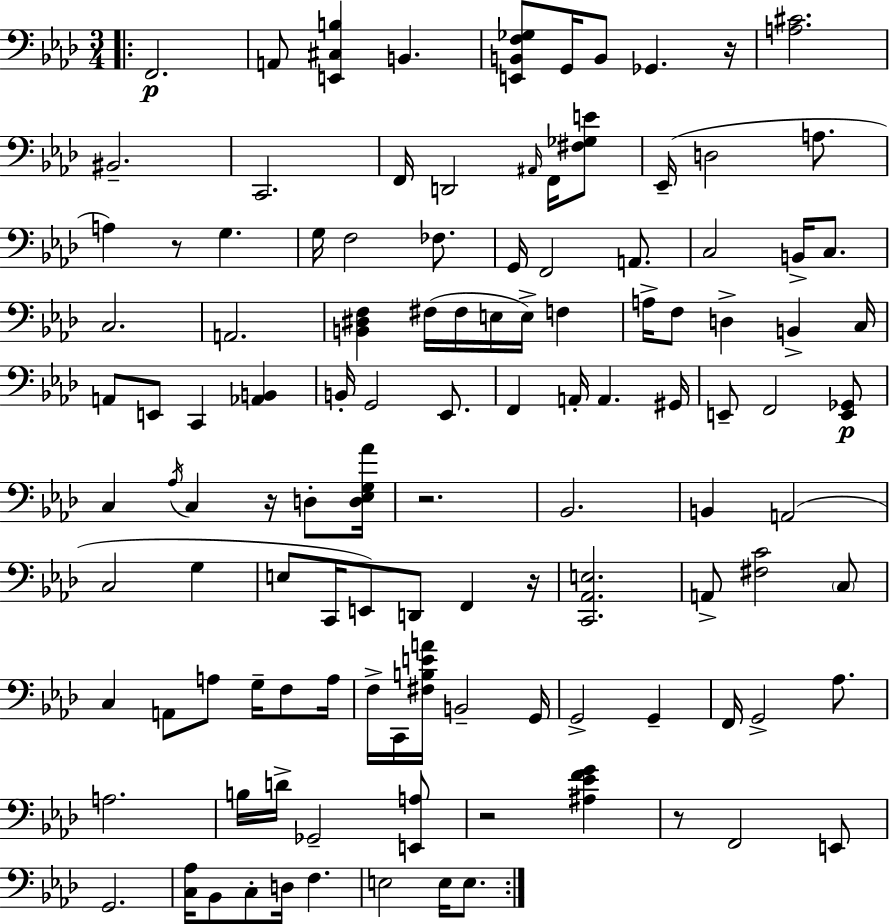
{
  \clef bass
  \numericTimeSignature
  \time 3/4
  \key aes \major
  \repeat volta 2 { \bar ".|:" f,2.\p | a,8 <e, cis b>4 b,4. | <e, b, f ges>8 g,16 b,8 ges,4. r16 | <a cis'>2. | \break bis,2.-- | c,2. | f,16 d,2 \grace { ais,16 } f,16 <fis ges e'>8 | ees,16--( d2 a8. | \break a4) r8 g4. | g16 f2 fes8. | g,16 f,2 a,8. | c2 b,16-> c8. | \break c2. | a,2. | <b, dis f>4 fis16( fis16 e16 e16->) f4 | a16-> f8 d4-> b,4-> c16 | \break a,8 e,8 c,4 <aes, b,>4 | b,16-. g,2 ees,8. | f,4 a,16-. a,4. gis,16 | e,8-- f,2 <e, ges,>8\p | \break c4 \acciaccatura { aes16 } c4 r16 d8-. <d ees g aes'>16 | r2. | bes,2. | b,4 a,2( | \break c2 g4 | e8 c,16 e,8) d,8 f,4 r16 | <c, aes, e>2. | a,8-> <fis c'>2 \parenthesize c8 | \break c4 a,8 a8 g16-- f8 a16 | f16-> c,16 <fis b e' a'>16 b,2-- g,16 | g,2-> g,4-- | f,16 g,2-> aes8. | \break a2. | b16 d'16-> ges,2-- <e, a>8 | r2 <ais ees' f' g'>4 | r8 f,2 e,8 | \break g,2. | <c aes>16 bes,8 c8-. d16 f4. | e2 e16 e8. | }
}